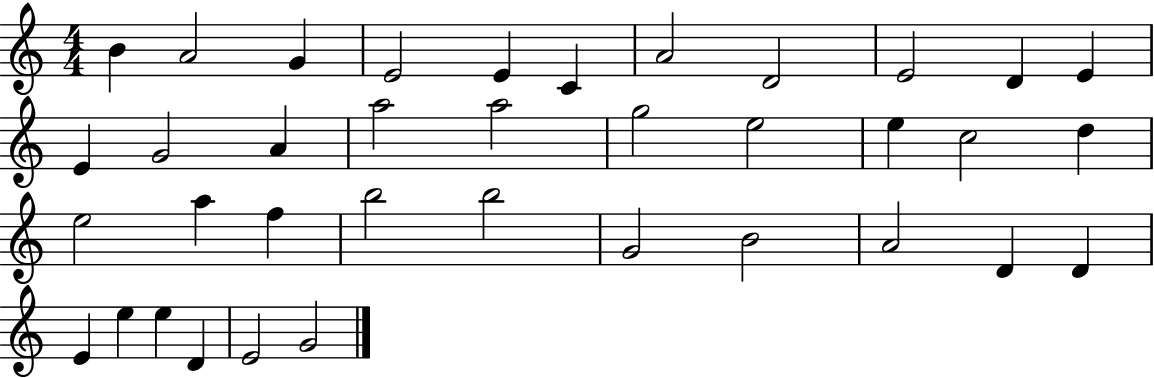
B4/q A4/h G4/q E4/h E4/q C4/q A4/h D4/h E4/h D4/q E4/q E4/q G4/h A4/q A5/h A5/h G5/h E5/h E5/q C5/h D5/q E5/h A5/q F5/q B5/h B5/h G4/h B4/h A4/h D4/q D4/q E4/q E5/q E5/q D4/q E4/h G4/h